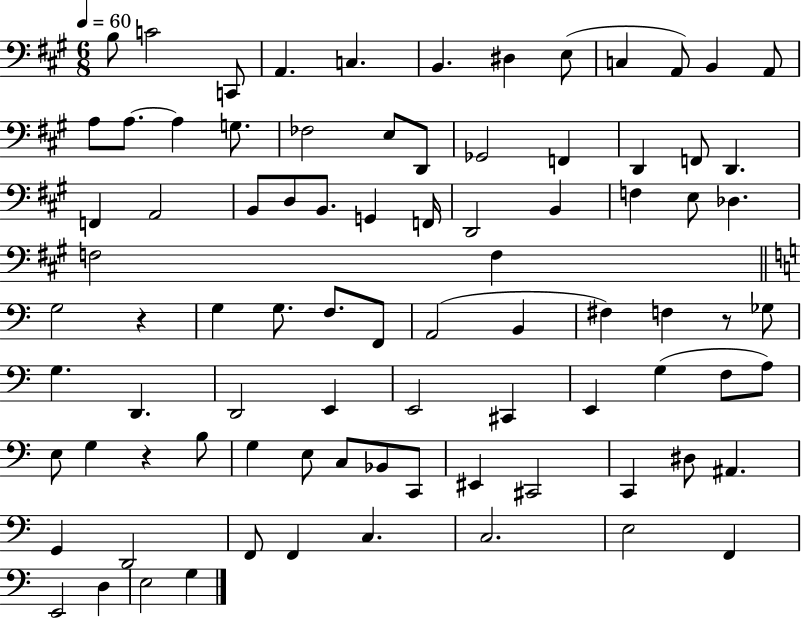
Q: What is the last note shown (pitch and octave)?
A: G3